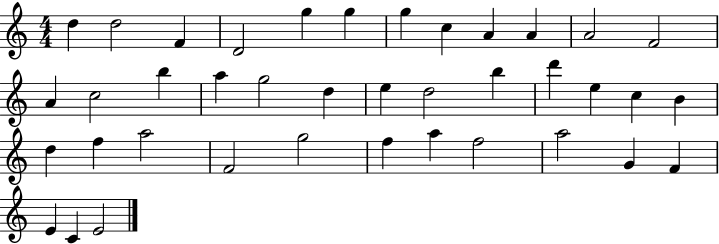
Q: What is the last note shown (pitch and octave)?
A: E4